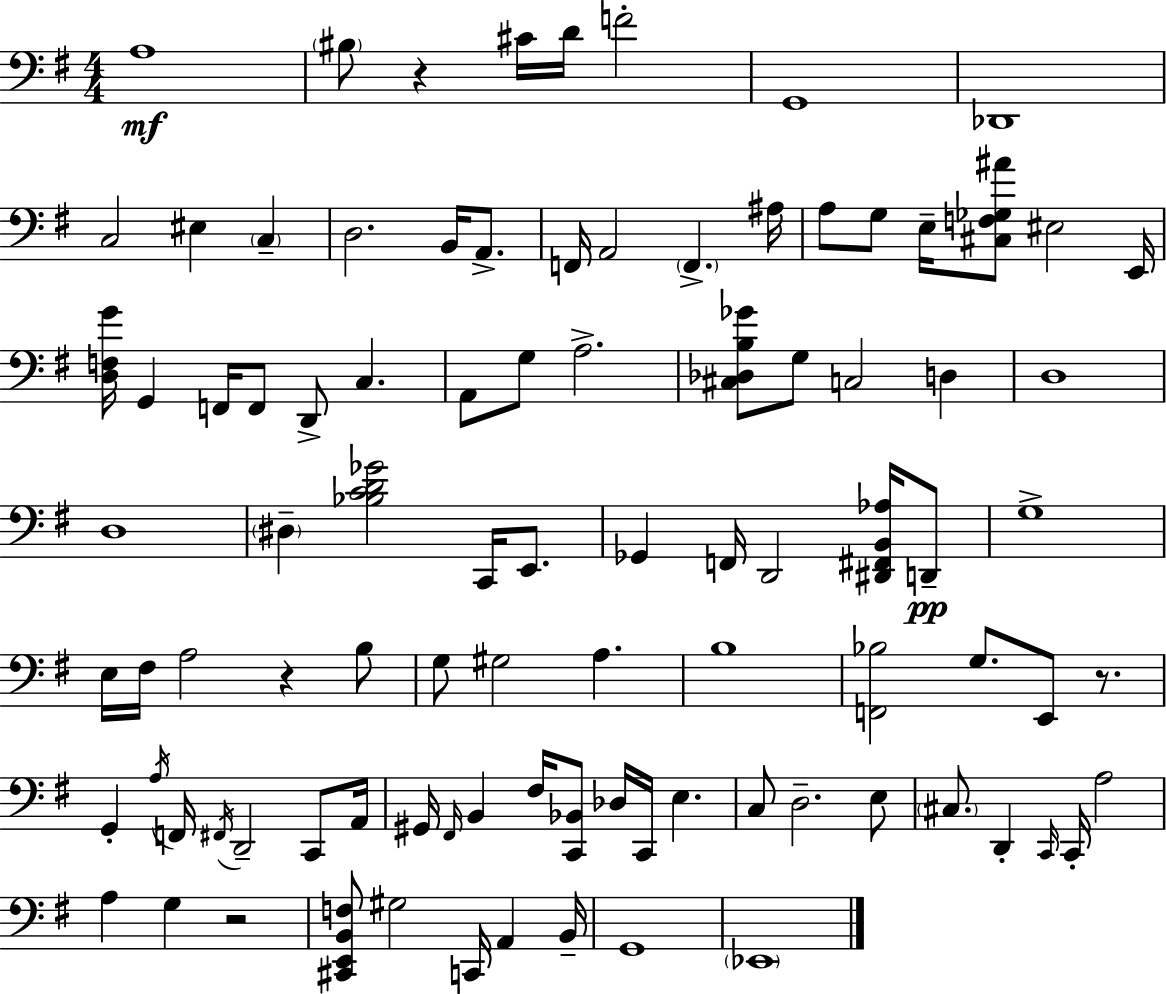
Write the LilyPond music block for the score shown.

{
  \clef bass
  \numericTimeSignature
  \time 4/4
  \key e \minor
  a1\mf | \parenthesize bis8 r4 cis'16 d'16 f'2-. | g,1 | des,1 | \break c2 eis4 \parenthesize c4-- | d2. b,16 a,8.-> | f,16 a,2 \parenthesize f,4.-> ais16 | a8 g8 e16-- <cis f ges ais'>8 eis2 e,16 | \break <d f g'>16 g,4 f,16 f,8 d,8-> c4. | a,8 g8 a2.-> | <cis des b ges'>8 g8 c2 d4 | d1 | \break d1 | \parenthesize dis4-- <bes c' d' ges'>2 c,16 e,8. | ges,4 f,16 d,2 <dis, fis, b, aes>16 d,8--\pp | g1-> | \break e16 fis16 a2 r4 b8 | g8 gis2 a4. | b1 | <f, bes>2 g8. e,8 r8. | \break g,4-. \acciaccatura { a16 } f,16 \acciaccatura { fis,16 } d,2-- c,8 a,16 | gis,16 \grace { fis,16 } b,4 fis16 <c, bes,>8 des16 c,16 e4. | c8 d2.-- e8 | \parenthesize cis8. d,4-. \grace { c,16 } c,16-. a2 | \break a4 g4 r2 | <cis, e, b, f>8 gis2 c,16 a,4 b,16-- | g,1 | \parenthesize ees,1 | \break \bar "|."
}